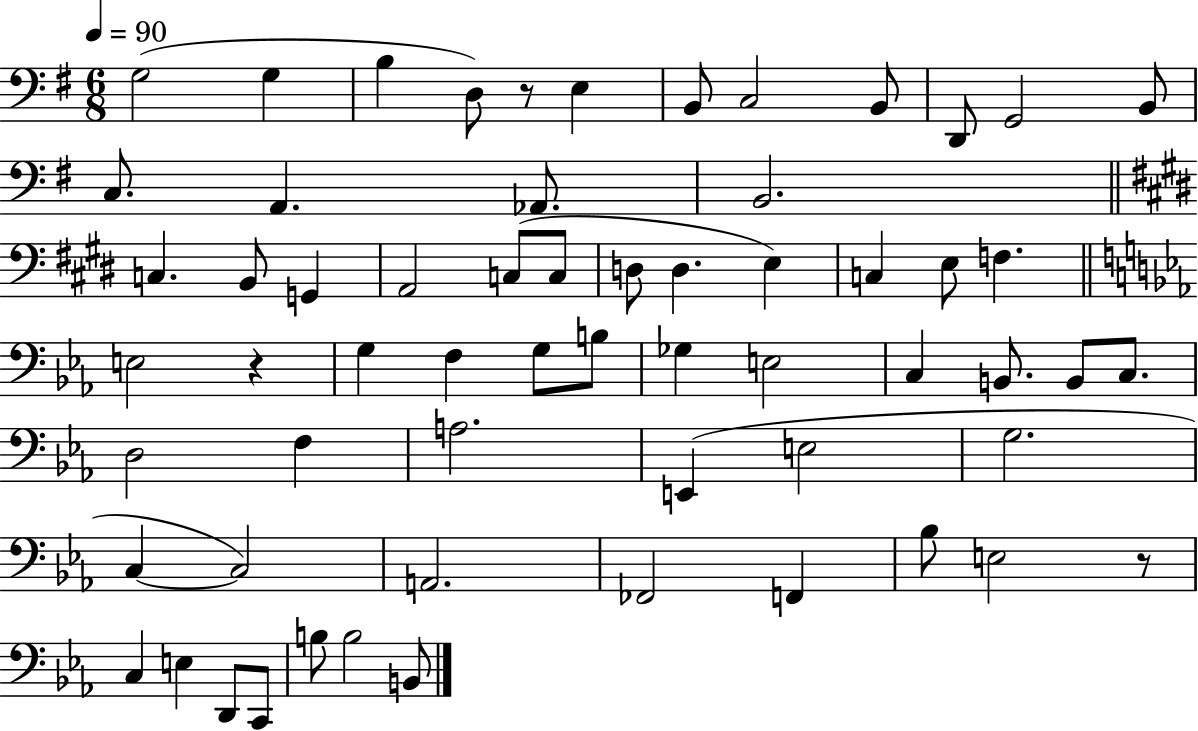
{
  \clef bass
  \numericTimeSignature
  \time 6/8
  \key g \major
  \tempo 4 = 90
  g2( g4 | b4 d8) r8 e4 | b,8 c2 b,8 | d,8 g,2 b,8 | \break c8. a,4. aes,8. | b,2. | \bar "||" \break \key e \major c4. b,8 g,4 | a,2 c8( c8 | d8 d4. e4) | c4 e8 f4. | \break \bar "||" \break \key ees \major e2 r4 | g4 f4 g8 b8 | ges4 e2 | c4 b,8. b,8 c8. | \break d2 f4 | a2. | e,4( e2 | g2. | \break c4~ c2) | a,2. | fes,2 f,4 | bes8 e2 r8 | \break c4 e4 d,8 c,8 | b8 b2 b,8 | \bar "|."
}